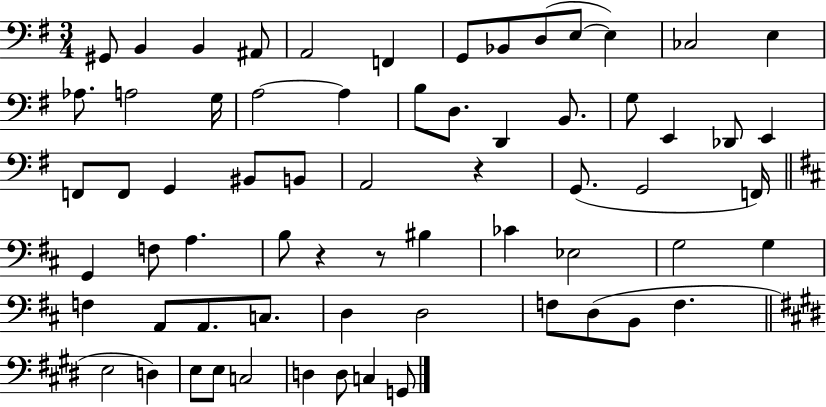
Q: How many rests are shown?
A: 3